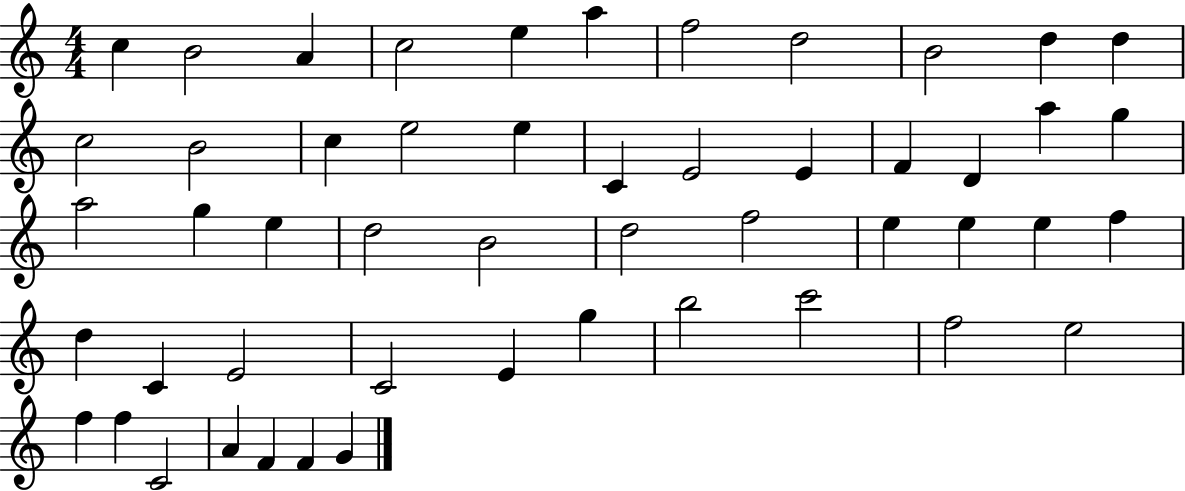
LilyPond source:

{
  \clef treble
  \numericTimeSignature
  \time 4/4
  \key c \major
  c''4 b'2 a'4 | c''2 e''4 a''4 | f''2 d''2 | b'2 d''4 d''4 | \break c''2 b'2 | c''4 e''2 e''4 | c'4 e'2 e'4 | f'4 d'4 a''4 g''4 | \break a''2 g''4 e''4 | d''2 b'2 | d''2 f''2 | e''4 e''4 e''4 f''4 | \break d''4 c'4 e'2 | c'2 e'4 g''4 | b''2 c'''2 | f''2 e''2 | \break f''4 f''4 c'2 | a'4 f'4 f'4 g'4 | \bar "|."
}